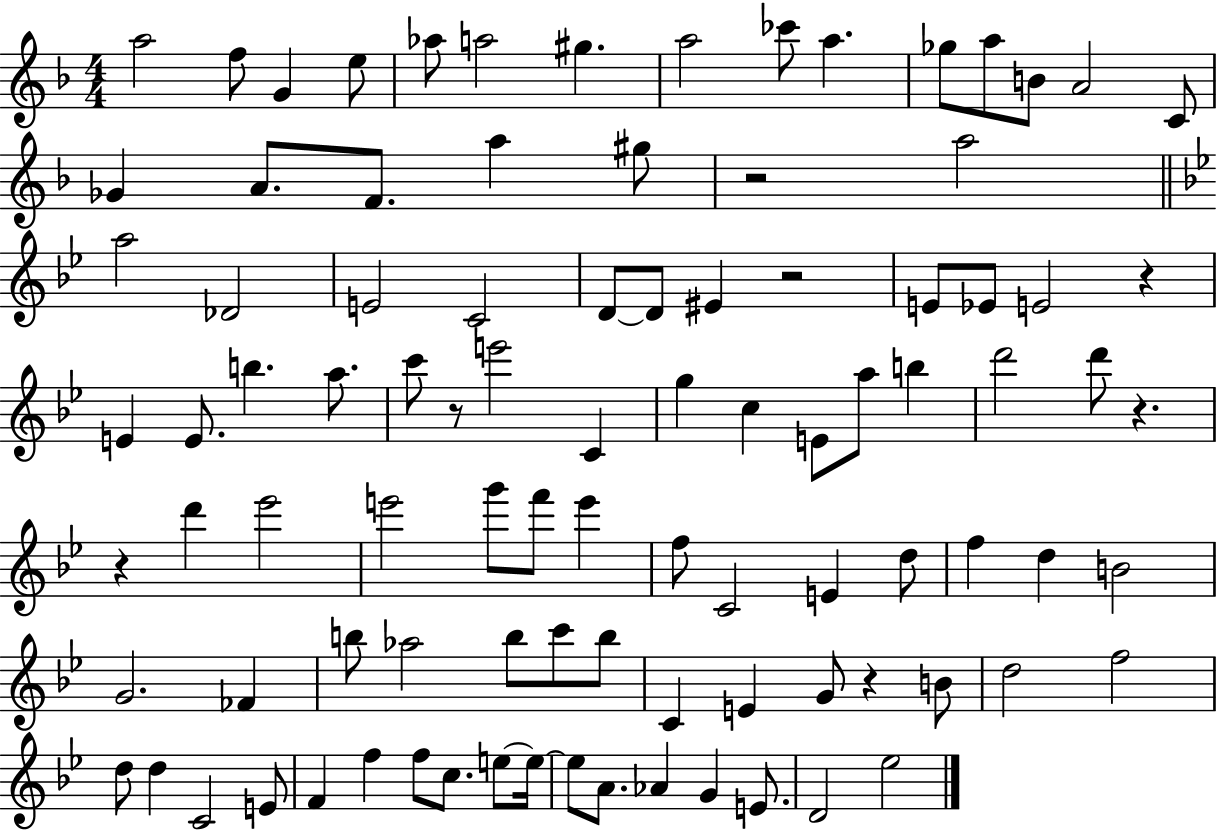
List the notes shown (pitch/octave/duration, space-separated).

A5/h F5/e G4/q E5/e Ab5/e A5/h G#5/q. A5/h Cb6/e A5/q. Gb5/e A5/e B4/e A4/h C4/e Gb4/q A4/e. F4/e. A5/q G#5/e R/h A5/h A5/h Db4/h E4/h C4/h D4/e D4/e E#4/q R/h E4/e Eb4/e E4/h R/q E4/q E4/e. B5/q. A5/e. C6/e R/e E6/h C4/q G5/q C5/q E4/e A5/e B5/q D6/h D6/e R/q. R/q D6/q Eb6/h E6/h G6/e F6/e E6/q F5/e C4/h E4/q D5/e F5/q D5/q B4/h G4/h. Fb4/q B5/e Ab5/h B5/e C6/e B5/e C4/q E4/q G4/e R/q B4/e D5/h F5/h D5/e D5/q C4/h E4/e F4/q F5/q F5/e C5/e. E5/e E5/s E5/e A4/e. Ab4/q G4/q E4/e. D4/h Eb5/h